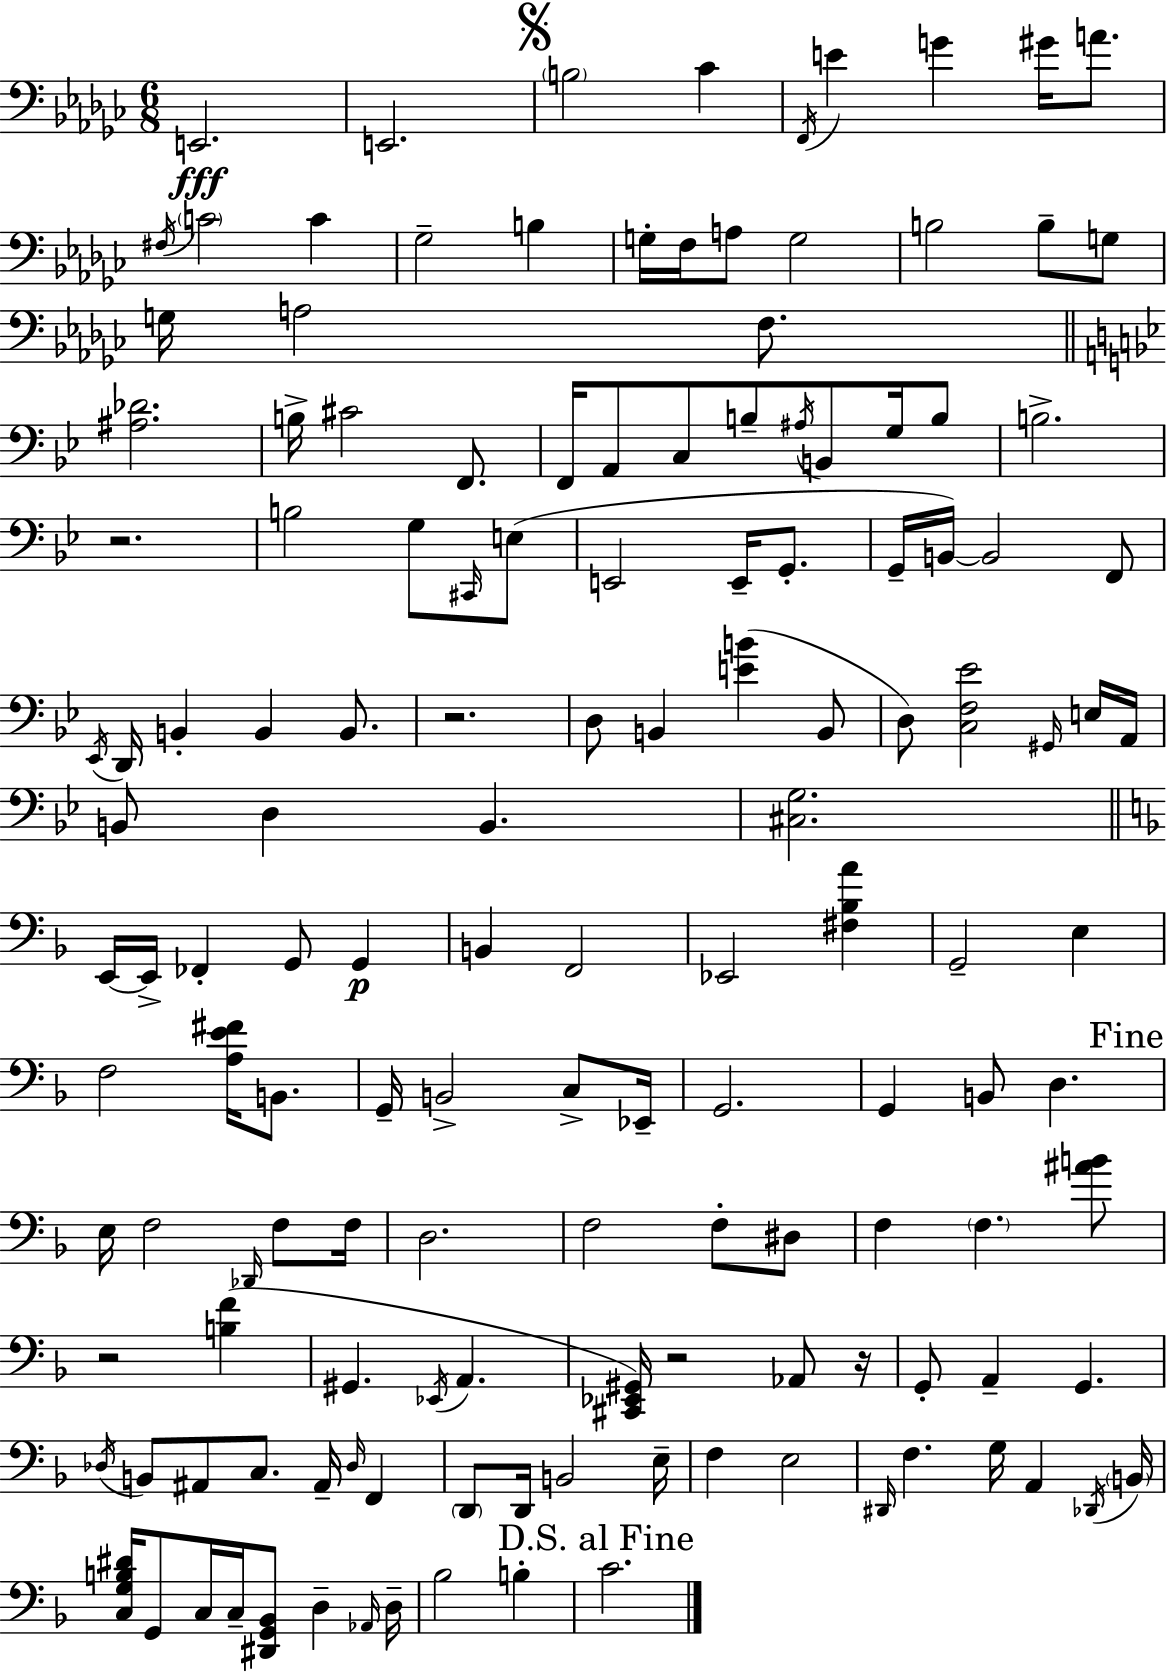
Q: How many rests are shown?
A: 5